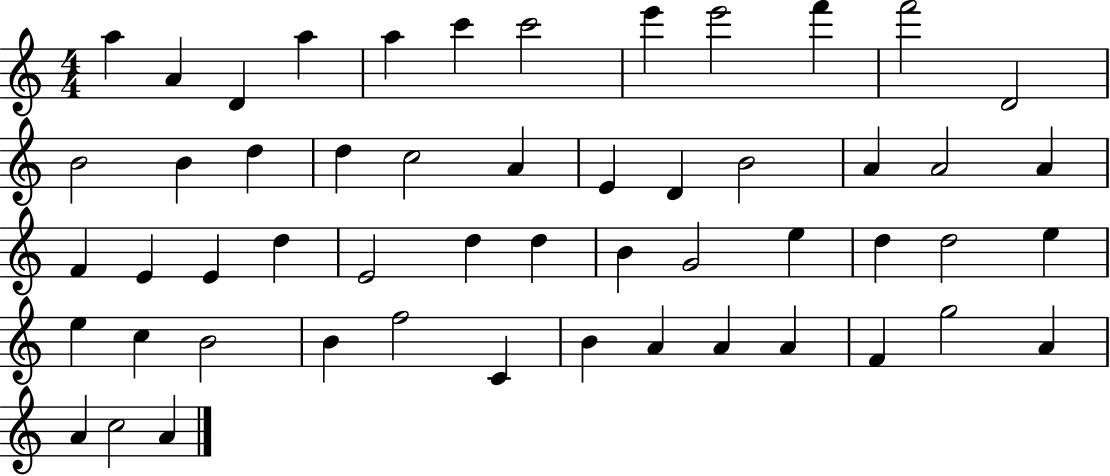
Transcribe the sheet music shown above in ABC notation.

X:1
T:
M:4/4
L:1/8
K:C
a2 A2 D2 a2 | a2 c'2 c'4 | e'2 e'4 f'2 | f'4 D4 |
B4 B2 d2 | d2 c4 A2 | E2 D2 B4 | A2 A4 A2 |
F2 E2 E2 d2 | E4 d2 d2 | B2 G4 e2 | d2 d4 e2 |
e2 c2 B4 | B2 f4 C2 | B2 A2 A2 A2 | F2 g4 A2 |
A2 c4 A2 |]